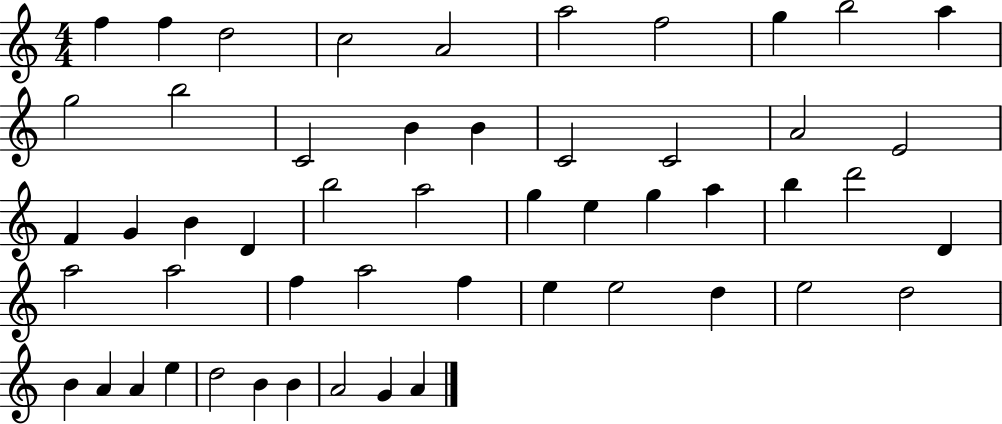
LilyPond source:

{
  \clef treble
  \numericTimeSignature
  \time 4/4
  \key c \major
  f''4 f''4 d''2 | c''2 a'2 | a''2 f''2 | g''4 b''2 a''4 | \break g''2 b''2 | c'2 b'4 b'4 | c'2 c'2 | a'2 e'2 | \break f'4 g'4 b'4 d'4 | b''2 a''2 | g''4 e''4 g''4 a''4 | b''4 d'''2 d'4 | \break a''2 a''2 | f''4 a''2 f''4 | e''4 e''2 d''4 | e''2 d''2 | \break b'4 a'4 a'4 e''4 | d''2 b'4 b'4 | a'2 g'4 a'4 | \bar "|."
}